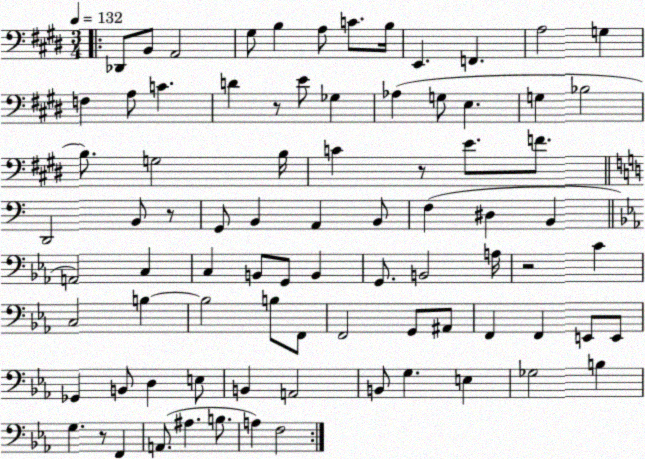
X:1
T:
M:3/4
L:1/8
Q:1/4=132
K:E clef=bass
|: _D,, B,, A,,4 | G, B,2 A, =C3/2 B,/2 | E,,3 =F,,3 | A,4 =G,2 |
=F,2 A, =C3 | =D2 z E _G,2 | (_A,2 =G, E,3 | =G,2 _B,4 |
B,3/2) =G,4 B,/2 | =C2 z E3/2 =F3/2 ||
K:C clef=bass
D,,4 B,, z | G,, B,,2 A,,2 B,, | (F,2 ^D,2 B,,2 ||
K:Eb clef=bass
=A,,4) C,2 | C,2 =B,, G,, =B,,2 | G,,3/2 =B,,4 =A,/2 | z4 C2 |
C,4 =B,2- | =B,4 =B, F,, | F,,4 G,, ^A,, | F,,2 F,,2 =E,, =E,, |
_G,,2 =B,, D,2 =E, | =B,,2 =A,,4 | =B,, G,3 =E,2 | _G,4 =B,2 |
G,3 z F,,2 | (=A,,3/2 ^A,3 =B,3/2 | =A,2) F,4 :|